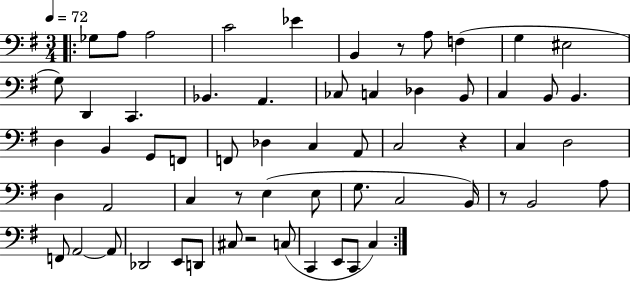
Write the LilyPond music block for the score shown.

{
  \clef bass
  \numericTimeSignature
  \time 3/4
  \key g \major
  \tempo 4 = 72
  \repeat volta 2 { \bar ".|:" ges8 a8 a2 | c'2 ees'4 | b,4 r8 a8 f4( | g4 eis2 | \break g8) d,4 c,4. | bes,4. a,4. | ces8 c4 des4 b,8 | c4 b,8 b,4. | \break d4 b,4 g,8 f,8 | f,8 des4 c4 a,8 | c2 r4 | c4 d2 | \break d4 a,2 | c4 r8 e4( e8 | g8. c2 b,16) | r8 b,2 a8 | \break f,8 a,2~ a,8 | des,2 e,8 d,8 | cis8 r2 c8( | c,4 e,8 c,8 c4) | \break }
}